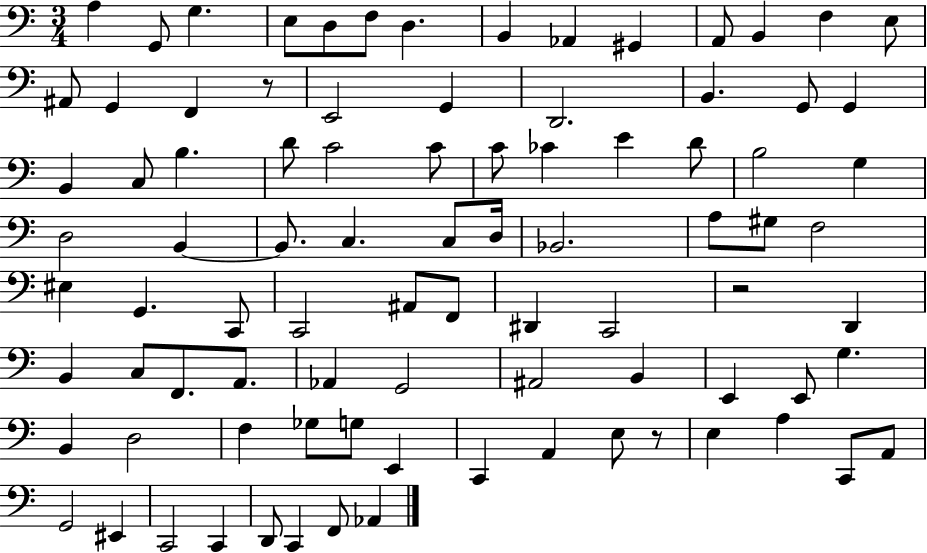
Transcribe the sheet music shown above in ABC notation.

X:1
T:
M:3/4
L:1/8
K:C clef=bass
A,2 G,, G,3 | E, D, F, D,3 | B,,2 _A,,2 ^G,,2 | A,, B,,2 F,2 E, |
^A,, G,,2 F,,2 z | E,,4 G,,2 | D,,6 | B,,3 G,, G,,2 |
B,,2 C, B,3 | D C4 C | C _C2 E2 D | B,4 G,2 |
D,4 B,,2- | B,,3/2 C,3 C, D,/2 | _B,,6 | A, ^G, F,4 |
^E,2 G,,3 C,, | C,,4 ^A,, F,, | ^D,,2 C,,4 | z4 D,,2 |
B,,2 C, F,,3/2 A,,3/2 | _A,,2 G,,4 | ^A,,4 B,,2 | E,,2 E,, G,3 |
B,,2 D,4 | F,2 _G, =G, E,,2 | C,,2 A,,2 E, z | E,2 A,2 C,, A,, |
G,,4 ^E,,2 | C,,4 C,,2 | D,, C,,2 F,, _A,,2 |]